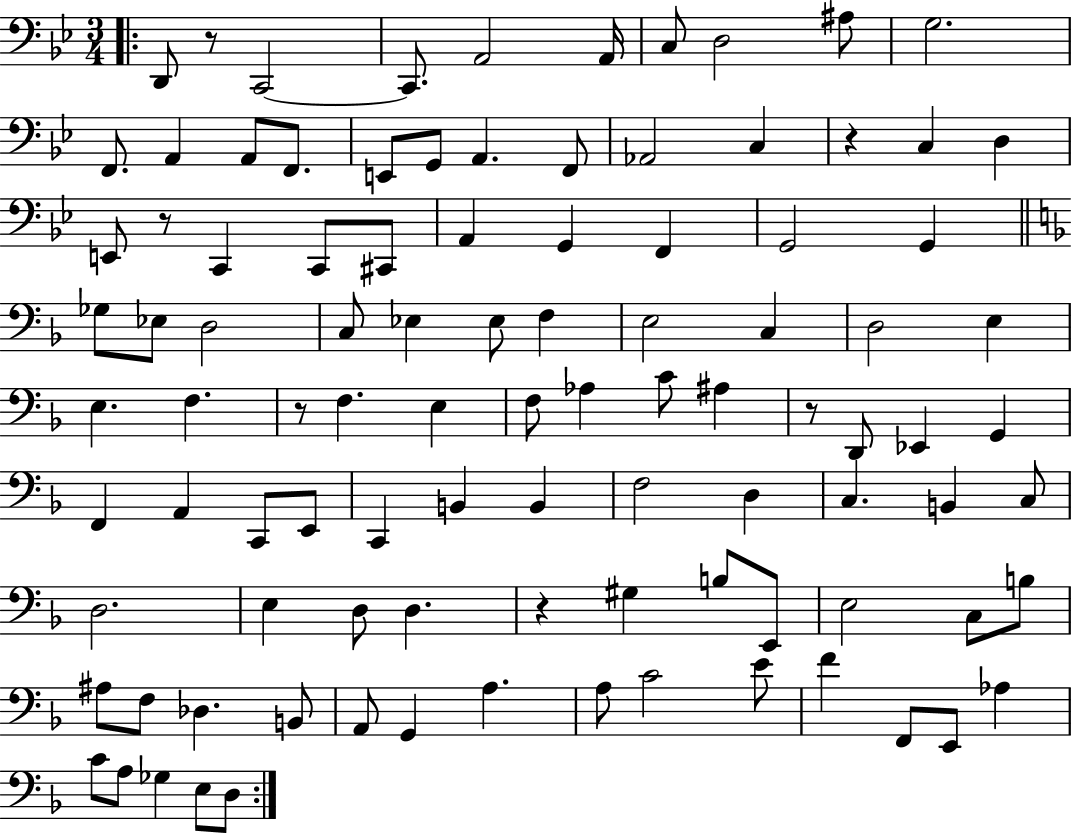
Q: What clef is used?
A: bass